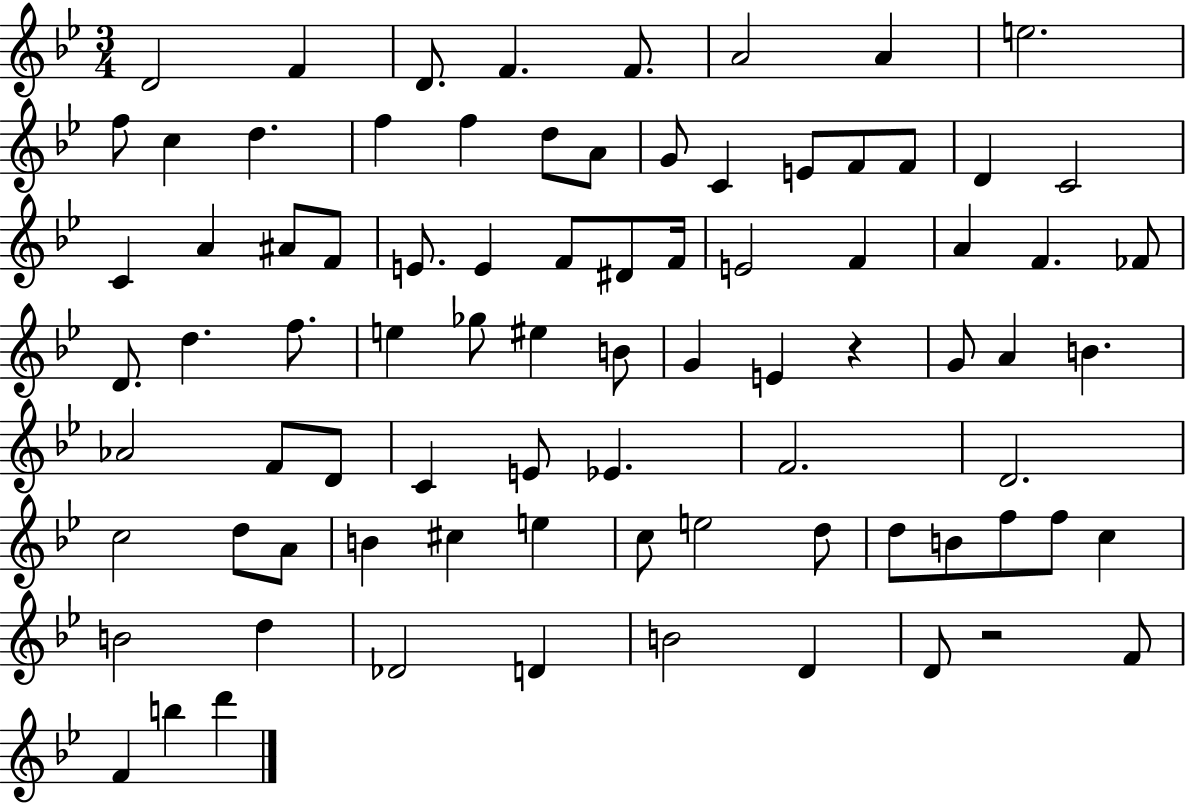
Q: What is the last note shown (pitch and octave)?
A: D6